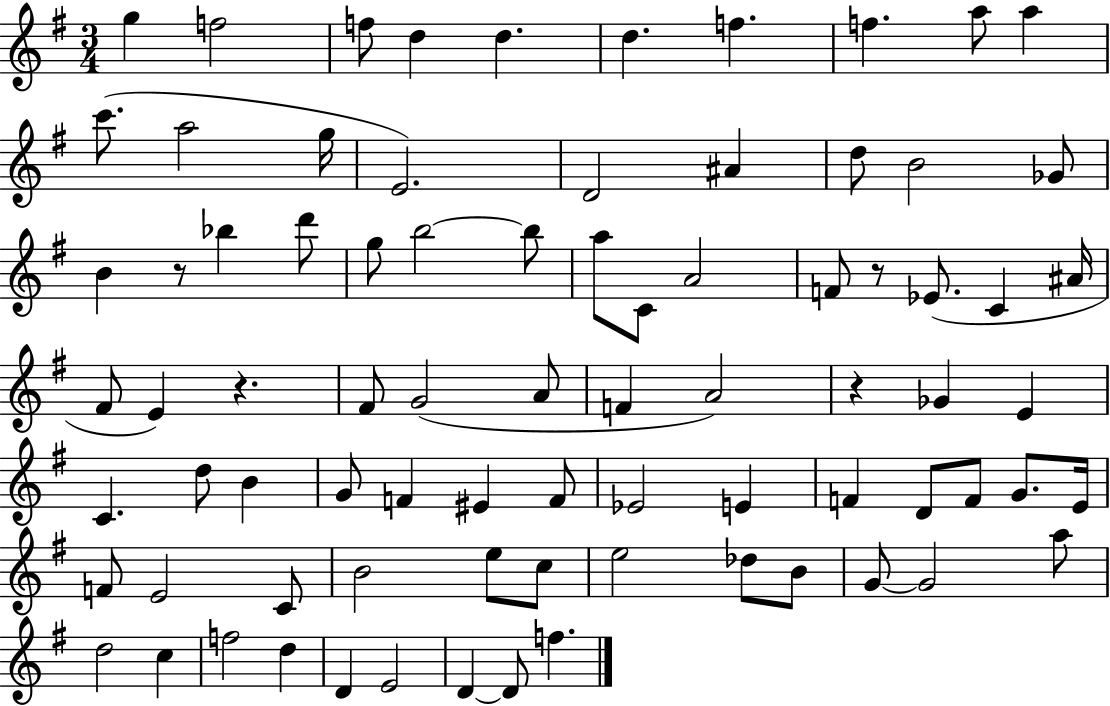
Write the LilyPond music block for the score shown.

{
  \clef treble
  \numericTimeSignature
  \time 3/4
  \key g \major
  g''4 f''2 | f''8 d''4 d''4. | d''4. f''4. | f''4. a''8 a''4 | \break c'''8.( a''2 g''16 | e'2.) | d'2 ais'4 | d''8 b'2 ges'8 | \break b'4 r8 bes''4 d'''8 | g''8 b''2~ b''8 | a''8 c'8 a'2 | f'8 r8 ees'8.( c'4 ais'16 | \break fis'8 e'4) r4. | fis'8 g'2( a'8 | f'4 a'2) | r4 ges'4 e'4 | \break c'4. d''8 b'4 | g'8 f'4 eis'4 f'8 | ees'2 e'4 | f'4 d'8 f'8 g'8. e'16 | \break f'8 e'2 c'8 | b'2 e''8 c''8 | e''2 des''8 b'8 | g'8~ g'2 a''8 | \break d''2 c''4 | f''2 d''4 | d'4 e'2 | d'4~ d'8 f''4. | \break \bar "|."
}